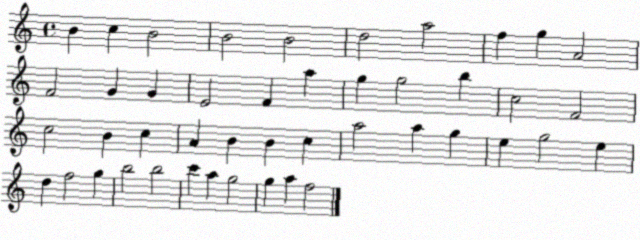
X:1
T:
M:C
L:1/8
K:C
B2 c2 B4 | B4 B4 | d4 a4 | f2 g2 A4 |
F4 G2 G2 | E4 F2 a2 | g2 g4 b2 | c4 F4 |
c4 B2 c2 | A2 B2 B2 c2 | a4 a2 g2 | e2 g4 e2 |
d2 f4 g2 | b4 b4 | c'2 a2 g4 | g2 a2 f4 |]